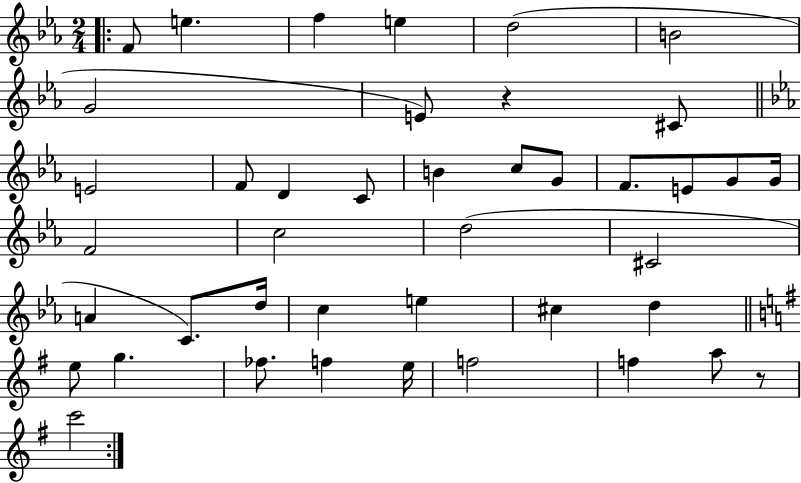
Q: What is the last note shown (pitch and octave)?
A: C6